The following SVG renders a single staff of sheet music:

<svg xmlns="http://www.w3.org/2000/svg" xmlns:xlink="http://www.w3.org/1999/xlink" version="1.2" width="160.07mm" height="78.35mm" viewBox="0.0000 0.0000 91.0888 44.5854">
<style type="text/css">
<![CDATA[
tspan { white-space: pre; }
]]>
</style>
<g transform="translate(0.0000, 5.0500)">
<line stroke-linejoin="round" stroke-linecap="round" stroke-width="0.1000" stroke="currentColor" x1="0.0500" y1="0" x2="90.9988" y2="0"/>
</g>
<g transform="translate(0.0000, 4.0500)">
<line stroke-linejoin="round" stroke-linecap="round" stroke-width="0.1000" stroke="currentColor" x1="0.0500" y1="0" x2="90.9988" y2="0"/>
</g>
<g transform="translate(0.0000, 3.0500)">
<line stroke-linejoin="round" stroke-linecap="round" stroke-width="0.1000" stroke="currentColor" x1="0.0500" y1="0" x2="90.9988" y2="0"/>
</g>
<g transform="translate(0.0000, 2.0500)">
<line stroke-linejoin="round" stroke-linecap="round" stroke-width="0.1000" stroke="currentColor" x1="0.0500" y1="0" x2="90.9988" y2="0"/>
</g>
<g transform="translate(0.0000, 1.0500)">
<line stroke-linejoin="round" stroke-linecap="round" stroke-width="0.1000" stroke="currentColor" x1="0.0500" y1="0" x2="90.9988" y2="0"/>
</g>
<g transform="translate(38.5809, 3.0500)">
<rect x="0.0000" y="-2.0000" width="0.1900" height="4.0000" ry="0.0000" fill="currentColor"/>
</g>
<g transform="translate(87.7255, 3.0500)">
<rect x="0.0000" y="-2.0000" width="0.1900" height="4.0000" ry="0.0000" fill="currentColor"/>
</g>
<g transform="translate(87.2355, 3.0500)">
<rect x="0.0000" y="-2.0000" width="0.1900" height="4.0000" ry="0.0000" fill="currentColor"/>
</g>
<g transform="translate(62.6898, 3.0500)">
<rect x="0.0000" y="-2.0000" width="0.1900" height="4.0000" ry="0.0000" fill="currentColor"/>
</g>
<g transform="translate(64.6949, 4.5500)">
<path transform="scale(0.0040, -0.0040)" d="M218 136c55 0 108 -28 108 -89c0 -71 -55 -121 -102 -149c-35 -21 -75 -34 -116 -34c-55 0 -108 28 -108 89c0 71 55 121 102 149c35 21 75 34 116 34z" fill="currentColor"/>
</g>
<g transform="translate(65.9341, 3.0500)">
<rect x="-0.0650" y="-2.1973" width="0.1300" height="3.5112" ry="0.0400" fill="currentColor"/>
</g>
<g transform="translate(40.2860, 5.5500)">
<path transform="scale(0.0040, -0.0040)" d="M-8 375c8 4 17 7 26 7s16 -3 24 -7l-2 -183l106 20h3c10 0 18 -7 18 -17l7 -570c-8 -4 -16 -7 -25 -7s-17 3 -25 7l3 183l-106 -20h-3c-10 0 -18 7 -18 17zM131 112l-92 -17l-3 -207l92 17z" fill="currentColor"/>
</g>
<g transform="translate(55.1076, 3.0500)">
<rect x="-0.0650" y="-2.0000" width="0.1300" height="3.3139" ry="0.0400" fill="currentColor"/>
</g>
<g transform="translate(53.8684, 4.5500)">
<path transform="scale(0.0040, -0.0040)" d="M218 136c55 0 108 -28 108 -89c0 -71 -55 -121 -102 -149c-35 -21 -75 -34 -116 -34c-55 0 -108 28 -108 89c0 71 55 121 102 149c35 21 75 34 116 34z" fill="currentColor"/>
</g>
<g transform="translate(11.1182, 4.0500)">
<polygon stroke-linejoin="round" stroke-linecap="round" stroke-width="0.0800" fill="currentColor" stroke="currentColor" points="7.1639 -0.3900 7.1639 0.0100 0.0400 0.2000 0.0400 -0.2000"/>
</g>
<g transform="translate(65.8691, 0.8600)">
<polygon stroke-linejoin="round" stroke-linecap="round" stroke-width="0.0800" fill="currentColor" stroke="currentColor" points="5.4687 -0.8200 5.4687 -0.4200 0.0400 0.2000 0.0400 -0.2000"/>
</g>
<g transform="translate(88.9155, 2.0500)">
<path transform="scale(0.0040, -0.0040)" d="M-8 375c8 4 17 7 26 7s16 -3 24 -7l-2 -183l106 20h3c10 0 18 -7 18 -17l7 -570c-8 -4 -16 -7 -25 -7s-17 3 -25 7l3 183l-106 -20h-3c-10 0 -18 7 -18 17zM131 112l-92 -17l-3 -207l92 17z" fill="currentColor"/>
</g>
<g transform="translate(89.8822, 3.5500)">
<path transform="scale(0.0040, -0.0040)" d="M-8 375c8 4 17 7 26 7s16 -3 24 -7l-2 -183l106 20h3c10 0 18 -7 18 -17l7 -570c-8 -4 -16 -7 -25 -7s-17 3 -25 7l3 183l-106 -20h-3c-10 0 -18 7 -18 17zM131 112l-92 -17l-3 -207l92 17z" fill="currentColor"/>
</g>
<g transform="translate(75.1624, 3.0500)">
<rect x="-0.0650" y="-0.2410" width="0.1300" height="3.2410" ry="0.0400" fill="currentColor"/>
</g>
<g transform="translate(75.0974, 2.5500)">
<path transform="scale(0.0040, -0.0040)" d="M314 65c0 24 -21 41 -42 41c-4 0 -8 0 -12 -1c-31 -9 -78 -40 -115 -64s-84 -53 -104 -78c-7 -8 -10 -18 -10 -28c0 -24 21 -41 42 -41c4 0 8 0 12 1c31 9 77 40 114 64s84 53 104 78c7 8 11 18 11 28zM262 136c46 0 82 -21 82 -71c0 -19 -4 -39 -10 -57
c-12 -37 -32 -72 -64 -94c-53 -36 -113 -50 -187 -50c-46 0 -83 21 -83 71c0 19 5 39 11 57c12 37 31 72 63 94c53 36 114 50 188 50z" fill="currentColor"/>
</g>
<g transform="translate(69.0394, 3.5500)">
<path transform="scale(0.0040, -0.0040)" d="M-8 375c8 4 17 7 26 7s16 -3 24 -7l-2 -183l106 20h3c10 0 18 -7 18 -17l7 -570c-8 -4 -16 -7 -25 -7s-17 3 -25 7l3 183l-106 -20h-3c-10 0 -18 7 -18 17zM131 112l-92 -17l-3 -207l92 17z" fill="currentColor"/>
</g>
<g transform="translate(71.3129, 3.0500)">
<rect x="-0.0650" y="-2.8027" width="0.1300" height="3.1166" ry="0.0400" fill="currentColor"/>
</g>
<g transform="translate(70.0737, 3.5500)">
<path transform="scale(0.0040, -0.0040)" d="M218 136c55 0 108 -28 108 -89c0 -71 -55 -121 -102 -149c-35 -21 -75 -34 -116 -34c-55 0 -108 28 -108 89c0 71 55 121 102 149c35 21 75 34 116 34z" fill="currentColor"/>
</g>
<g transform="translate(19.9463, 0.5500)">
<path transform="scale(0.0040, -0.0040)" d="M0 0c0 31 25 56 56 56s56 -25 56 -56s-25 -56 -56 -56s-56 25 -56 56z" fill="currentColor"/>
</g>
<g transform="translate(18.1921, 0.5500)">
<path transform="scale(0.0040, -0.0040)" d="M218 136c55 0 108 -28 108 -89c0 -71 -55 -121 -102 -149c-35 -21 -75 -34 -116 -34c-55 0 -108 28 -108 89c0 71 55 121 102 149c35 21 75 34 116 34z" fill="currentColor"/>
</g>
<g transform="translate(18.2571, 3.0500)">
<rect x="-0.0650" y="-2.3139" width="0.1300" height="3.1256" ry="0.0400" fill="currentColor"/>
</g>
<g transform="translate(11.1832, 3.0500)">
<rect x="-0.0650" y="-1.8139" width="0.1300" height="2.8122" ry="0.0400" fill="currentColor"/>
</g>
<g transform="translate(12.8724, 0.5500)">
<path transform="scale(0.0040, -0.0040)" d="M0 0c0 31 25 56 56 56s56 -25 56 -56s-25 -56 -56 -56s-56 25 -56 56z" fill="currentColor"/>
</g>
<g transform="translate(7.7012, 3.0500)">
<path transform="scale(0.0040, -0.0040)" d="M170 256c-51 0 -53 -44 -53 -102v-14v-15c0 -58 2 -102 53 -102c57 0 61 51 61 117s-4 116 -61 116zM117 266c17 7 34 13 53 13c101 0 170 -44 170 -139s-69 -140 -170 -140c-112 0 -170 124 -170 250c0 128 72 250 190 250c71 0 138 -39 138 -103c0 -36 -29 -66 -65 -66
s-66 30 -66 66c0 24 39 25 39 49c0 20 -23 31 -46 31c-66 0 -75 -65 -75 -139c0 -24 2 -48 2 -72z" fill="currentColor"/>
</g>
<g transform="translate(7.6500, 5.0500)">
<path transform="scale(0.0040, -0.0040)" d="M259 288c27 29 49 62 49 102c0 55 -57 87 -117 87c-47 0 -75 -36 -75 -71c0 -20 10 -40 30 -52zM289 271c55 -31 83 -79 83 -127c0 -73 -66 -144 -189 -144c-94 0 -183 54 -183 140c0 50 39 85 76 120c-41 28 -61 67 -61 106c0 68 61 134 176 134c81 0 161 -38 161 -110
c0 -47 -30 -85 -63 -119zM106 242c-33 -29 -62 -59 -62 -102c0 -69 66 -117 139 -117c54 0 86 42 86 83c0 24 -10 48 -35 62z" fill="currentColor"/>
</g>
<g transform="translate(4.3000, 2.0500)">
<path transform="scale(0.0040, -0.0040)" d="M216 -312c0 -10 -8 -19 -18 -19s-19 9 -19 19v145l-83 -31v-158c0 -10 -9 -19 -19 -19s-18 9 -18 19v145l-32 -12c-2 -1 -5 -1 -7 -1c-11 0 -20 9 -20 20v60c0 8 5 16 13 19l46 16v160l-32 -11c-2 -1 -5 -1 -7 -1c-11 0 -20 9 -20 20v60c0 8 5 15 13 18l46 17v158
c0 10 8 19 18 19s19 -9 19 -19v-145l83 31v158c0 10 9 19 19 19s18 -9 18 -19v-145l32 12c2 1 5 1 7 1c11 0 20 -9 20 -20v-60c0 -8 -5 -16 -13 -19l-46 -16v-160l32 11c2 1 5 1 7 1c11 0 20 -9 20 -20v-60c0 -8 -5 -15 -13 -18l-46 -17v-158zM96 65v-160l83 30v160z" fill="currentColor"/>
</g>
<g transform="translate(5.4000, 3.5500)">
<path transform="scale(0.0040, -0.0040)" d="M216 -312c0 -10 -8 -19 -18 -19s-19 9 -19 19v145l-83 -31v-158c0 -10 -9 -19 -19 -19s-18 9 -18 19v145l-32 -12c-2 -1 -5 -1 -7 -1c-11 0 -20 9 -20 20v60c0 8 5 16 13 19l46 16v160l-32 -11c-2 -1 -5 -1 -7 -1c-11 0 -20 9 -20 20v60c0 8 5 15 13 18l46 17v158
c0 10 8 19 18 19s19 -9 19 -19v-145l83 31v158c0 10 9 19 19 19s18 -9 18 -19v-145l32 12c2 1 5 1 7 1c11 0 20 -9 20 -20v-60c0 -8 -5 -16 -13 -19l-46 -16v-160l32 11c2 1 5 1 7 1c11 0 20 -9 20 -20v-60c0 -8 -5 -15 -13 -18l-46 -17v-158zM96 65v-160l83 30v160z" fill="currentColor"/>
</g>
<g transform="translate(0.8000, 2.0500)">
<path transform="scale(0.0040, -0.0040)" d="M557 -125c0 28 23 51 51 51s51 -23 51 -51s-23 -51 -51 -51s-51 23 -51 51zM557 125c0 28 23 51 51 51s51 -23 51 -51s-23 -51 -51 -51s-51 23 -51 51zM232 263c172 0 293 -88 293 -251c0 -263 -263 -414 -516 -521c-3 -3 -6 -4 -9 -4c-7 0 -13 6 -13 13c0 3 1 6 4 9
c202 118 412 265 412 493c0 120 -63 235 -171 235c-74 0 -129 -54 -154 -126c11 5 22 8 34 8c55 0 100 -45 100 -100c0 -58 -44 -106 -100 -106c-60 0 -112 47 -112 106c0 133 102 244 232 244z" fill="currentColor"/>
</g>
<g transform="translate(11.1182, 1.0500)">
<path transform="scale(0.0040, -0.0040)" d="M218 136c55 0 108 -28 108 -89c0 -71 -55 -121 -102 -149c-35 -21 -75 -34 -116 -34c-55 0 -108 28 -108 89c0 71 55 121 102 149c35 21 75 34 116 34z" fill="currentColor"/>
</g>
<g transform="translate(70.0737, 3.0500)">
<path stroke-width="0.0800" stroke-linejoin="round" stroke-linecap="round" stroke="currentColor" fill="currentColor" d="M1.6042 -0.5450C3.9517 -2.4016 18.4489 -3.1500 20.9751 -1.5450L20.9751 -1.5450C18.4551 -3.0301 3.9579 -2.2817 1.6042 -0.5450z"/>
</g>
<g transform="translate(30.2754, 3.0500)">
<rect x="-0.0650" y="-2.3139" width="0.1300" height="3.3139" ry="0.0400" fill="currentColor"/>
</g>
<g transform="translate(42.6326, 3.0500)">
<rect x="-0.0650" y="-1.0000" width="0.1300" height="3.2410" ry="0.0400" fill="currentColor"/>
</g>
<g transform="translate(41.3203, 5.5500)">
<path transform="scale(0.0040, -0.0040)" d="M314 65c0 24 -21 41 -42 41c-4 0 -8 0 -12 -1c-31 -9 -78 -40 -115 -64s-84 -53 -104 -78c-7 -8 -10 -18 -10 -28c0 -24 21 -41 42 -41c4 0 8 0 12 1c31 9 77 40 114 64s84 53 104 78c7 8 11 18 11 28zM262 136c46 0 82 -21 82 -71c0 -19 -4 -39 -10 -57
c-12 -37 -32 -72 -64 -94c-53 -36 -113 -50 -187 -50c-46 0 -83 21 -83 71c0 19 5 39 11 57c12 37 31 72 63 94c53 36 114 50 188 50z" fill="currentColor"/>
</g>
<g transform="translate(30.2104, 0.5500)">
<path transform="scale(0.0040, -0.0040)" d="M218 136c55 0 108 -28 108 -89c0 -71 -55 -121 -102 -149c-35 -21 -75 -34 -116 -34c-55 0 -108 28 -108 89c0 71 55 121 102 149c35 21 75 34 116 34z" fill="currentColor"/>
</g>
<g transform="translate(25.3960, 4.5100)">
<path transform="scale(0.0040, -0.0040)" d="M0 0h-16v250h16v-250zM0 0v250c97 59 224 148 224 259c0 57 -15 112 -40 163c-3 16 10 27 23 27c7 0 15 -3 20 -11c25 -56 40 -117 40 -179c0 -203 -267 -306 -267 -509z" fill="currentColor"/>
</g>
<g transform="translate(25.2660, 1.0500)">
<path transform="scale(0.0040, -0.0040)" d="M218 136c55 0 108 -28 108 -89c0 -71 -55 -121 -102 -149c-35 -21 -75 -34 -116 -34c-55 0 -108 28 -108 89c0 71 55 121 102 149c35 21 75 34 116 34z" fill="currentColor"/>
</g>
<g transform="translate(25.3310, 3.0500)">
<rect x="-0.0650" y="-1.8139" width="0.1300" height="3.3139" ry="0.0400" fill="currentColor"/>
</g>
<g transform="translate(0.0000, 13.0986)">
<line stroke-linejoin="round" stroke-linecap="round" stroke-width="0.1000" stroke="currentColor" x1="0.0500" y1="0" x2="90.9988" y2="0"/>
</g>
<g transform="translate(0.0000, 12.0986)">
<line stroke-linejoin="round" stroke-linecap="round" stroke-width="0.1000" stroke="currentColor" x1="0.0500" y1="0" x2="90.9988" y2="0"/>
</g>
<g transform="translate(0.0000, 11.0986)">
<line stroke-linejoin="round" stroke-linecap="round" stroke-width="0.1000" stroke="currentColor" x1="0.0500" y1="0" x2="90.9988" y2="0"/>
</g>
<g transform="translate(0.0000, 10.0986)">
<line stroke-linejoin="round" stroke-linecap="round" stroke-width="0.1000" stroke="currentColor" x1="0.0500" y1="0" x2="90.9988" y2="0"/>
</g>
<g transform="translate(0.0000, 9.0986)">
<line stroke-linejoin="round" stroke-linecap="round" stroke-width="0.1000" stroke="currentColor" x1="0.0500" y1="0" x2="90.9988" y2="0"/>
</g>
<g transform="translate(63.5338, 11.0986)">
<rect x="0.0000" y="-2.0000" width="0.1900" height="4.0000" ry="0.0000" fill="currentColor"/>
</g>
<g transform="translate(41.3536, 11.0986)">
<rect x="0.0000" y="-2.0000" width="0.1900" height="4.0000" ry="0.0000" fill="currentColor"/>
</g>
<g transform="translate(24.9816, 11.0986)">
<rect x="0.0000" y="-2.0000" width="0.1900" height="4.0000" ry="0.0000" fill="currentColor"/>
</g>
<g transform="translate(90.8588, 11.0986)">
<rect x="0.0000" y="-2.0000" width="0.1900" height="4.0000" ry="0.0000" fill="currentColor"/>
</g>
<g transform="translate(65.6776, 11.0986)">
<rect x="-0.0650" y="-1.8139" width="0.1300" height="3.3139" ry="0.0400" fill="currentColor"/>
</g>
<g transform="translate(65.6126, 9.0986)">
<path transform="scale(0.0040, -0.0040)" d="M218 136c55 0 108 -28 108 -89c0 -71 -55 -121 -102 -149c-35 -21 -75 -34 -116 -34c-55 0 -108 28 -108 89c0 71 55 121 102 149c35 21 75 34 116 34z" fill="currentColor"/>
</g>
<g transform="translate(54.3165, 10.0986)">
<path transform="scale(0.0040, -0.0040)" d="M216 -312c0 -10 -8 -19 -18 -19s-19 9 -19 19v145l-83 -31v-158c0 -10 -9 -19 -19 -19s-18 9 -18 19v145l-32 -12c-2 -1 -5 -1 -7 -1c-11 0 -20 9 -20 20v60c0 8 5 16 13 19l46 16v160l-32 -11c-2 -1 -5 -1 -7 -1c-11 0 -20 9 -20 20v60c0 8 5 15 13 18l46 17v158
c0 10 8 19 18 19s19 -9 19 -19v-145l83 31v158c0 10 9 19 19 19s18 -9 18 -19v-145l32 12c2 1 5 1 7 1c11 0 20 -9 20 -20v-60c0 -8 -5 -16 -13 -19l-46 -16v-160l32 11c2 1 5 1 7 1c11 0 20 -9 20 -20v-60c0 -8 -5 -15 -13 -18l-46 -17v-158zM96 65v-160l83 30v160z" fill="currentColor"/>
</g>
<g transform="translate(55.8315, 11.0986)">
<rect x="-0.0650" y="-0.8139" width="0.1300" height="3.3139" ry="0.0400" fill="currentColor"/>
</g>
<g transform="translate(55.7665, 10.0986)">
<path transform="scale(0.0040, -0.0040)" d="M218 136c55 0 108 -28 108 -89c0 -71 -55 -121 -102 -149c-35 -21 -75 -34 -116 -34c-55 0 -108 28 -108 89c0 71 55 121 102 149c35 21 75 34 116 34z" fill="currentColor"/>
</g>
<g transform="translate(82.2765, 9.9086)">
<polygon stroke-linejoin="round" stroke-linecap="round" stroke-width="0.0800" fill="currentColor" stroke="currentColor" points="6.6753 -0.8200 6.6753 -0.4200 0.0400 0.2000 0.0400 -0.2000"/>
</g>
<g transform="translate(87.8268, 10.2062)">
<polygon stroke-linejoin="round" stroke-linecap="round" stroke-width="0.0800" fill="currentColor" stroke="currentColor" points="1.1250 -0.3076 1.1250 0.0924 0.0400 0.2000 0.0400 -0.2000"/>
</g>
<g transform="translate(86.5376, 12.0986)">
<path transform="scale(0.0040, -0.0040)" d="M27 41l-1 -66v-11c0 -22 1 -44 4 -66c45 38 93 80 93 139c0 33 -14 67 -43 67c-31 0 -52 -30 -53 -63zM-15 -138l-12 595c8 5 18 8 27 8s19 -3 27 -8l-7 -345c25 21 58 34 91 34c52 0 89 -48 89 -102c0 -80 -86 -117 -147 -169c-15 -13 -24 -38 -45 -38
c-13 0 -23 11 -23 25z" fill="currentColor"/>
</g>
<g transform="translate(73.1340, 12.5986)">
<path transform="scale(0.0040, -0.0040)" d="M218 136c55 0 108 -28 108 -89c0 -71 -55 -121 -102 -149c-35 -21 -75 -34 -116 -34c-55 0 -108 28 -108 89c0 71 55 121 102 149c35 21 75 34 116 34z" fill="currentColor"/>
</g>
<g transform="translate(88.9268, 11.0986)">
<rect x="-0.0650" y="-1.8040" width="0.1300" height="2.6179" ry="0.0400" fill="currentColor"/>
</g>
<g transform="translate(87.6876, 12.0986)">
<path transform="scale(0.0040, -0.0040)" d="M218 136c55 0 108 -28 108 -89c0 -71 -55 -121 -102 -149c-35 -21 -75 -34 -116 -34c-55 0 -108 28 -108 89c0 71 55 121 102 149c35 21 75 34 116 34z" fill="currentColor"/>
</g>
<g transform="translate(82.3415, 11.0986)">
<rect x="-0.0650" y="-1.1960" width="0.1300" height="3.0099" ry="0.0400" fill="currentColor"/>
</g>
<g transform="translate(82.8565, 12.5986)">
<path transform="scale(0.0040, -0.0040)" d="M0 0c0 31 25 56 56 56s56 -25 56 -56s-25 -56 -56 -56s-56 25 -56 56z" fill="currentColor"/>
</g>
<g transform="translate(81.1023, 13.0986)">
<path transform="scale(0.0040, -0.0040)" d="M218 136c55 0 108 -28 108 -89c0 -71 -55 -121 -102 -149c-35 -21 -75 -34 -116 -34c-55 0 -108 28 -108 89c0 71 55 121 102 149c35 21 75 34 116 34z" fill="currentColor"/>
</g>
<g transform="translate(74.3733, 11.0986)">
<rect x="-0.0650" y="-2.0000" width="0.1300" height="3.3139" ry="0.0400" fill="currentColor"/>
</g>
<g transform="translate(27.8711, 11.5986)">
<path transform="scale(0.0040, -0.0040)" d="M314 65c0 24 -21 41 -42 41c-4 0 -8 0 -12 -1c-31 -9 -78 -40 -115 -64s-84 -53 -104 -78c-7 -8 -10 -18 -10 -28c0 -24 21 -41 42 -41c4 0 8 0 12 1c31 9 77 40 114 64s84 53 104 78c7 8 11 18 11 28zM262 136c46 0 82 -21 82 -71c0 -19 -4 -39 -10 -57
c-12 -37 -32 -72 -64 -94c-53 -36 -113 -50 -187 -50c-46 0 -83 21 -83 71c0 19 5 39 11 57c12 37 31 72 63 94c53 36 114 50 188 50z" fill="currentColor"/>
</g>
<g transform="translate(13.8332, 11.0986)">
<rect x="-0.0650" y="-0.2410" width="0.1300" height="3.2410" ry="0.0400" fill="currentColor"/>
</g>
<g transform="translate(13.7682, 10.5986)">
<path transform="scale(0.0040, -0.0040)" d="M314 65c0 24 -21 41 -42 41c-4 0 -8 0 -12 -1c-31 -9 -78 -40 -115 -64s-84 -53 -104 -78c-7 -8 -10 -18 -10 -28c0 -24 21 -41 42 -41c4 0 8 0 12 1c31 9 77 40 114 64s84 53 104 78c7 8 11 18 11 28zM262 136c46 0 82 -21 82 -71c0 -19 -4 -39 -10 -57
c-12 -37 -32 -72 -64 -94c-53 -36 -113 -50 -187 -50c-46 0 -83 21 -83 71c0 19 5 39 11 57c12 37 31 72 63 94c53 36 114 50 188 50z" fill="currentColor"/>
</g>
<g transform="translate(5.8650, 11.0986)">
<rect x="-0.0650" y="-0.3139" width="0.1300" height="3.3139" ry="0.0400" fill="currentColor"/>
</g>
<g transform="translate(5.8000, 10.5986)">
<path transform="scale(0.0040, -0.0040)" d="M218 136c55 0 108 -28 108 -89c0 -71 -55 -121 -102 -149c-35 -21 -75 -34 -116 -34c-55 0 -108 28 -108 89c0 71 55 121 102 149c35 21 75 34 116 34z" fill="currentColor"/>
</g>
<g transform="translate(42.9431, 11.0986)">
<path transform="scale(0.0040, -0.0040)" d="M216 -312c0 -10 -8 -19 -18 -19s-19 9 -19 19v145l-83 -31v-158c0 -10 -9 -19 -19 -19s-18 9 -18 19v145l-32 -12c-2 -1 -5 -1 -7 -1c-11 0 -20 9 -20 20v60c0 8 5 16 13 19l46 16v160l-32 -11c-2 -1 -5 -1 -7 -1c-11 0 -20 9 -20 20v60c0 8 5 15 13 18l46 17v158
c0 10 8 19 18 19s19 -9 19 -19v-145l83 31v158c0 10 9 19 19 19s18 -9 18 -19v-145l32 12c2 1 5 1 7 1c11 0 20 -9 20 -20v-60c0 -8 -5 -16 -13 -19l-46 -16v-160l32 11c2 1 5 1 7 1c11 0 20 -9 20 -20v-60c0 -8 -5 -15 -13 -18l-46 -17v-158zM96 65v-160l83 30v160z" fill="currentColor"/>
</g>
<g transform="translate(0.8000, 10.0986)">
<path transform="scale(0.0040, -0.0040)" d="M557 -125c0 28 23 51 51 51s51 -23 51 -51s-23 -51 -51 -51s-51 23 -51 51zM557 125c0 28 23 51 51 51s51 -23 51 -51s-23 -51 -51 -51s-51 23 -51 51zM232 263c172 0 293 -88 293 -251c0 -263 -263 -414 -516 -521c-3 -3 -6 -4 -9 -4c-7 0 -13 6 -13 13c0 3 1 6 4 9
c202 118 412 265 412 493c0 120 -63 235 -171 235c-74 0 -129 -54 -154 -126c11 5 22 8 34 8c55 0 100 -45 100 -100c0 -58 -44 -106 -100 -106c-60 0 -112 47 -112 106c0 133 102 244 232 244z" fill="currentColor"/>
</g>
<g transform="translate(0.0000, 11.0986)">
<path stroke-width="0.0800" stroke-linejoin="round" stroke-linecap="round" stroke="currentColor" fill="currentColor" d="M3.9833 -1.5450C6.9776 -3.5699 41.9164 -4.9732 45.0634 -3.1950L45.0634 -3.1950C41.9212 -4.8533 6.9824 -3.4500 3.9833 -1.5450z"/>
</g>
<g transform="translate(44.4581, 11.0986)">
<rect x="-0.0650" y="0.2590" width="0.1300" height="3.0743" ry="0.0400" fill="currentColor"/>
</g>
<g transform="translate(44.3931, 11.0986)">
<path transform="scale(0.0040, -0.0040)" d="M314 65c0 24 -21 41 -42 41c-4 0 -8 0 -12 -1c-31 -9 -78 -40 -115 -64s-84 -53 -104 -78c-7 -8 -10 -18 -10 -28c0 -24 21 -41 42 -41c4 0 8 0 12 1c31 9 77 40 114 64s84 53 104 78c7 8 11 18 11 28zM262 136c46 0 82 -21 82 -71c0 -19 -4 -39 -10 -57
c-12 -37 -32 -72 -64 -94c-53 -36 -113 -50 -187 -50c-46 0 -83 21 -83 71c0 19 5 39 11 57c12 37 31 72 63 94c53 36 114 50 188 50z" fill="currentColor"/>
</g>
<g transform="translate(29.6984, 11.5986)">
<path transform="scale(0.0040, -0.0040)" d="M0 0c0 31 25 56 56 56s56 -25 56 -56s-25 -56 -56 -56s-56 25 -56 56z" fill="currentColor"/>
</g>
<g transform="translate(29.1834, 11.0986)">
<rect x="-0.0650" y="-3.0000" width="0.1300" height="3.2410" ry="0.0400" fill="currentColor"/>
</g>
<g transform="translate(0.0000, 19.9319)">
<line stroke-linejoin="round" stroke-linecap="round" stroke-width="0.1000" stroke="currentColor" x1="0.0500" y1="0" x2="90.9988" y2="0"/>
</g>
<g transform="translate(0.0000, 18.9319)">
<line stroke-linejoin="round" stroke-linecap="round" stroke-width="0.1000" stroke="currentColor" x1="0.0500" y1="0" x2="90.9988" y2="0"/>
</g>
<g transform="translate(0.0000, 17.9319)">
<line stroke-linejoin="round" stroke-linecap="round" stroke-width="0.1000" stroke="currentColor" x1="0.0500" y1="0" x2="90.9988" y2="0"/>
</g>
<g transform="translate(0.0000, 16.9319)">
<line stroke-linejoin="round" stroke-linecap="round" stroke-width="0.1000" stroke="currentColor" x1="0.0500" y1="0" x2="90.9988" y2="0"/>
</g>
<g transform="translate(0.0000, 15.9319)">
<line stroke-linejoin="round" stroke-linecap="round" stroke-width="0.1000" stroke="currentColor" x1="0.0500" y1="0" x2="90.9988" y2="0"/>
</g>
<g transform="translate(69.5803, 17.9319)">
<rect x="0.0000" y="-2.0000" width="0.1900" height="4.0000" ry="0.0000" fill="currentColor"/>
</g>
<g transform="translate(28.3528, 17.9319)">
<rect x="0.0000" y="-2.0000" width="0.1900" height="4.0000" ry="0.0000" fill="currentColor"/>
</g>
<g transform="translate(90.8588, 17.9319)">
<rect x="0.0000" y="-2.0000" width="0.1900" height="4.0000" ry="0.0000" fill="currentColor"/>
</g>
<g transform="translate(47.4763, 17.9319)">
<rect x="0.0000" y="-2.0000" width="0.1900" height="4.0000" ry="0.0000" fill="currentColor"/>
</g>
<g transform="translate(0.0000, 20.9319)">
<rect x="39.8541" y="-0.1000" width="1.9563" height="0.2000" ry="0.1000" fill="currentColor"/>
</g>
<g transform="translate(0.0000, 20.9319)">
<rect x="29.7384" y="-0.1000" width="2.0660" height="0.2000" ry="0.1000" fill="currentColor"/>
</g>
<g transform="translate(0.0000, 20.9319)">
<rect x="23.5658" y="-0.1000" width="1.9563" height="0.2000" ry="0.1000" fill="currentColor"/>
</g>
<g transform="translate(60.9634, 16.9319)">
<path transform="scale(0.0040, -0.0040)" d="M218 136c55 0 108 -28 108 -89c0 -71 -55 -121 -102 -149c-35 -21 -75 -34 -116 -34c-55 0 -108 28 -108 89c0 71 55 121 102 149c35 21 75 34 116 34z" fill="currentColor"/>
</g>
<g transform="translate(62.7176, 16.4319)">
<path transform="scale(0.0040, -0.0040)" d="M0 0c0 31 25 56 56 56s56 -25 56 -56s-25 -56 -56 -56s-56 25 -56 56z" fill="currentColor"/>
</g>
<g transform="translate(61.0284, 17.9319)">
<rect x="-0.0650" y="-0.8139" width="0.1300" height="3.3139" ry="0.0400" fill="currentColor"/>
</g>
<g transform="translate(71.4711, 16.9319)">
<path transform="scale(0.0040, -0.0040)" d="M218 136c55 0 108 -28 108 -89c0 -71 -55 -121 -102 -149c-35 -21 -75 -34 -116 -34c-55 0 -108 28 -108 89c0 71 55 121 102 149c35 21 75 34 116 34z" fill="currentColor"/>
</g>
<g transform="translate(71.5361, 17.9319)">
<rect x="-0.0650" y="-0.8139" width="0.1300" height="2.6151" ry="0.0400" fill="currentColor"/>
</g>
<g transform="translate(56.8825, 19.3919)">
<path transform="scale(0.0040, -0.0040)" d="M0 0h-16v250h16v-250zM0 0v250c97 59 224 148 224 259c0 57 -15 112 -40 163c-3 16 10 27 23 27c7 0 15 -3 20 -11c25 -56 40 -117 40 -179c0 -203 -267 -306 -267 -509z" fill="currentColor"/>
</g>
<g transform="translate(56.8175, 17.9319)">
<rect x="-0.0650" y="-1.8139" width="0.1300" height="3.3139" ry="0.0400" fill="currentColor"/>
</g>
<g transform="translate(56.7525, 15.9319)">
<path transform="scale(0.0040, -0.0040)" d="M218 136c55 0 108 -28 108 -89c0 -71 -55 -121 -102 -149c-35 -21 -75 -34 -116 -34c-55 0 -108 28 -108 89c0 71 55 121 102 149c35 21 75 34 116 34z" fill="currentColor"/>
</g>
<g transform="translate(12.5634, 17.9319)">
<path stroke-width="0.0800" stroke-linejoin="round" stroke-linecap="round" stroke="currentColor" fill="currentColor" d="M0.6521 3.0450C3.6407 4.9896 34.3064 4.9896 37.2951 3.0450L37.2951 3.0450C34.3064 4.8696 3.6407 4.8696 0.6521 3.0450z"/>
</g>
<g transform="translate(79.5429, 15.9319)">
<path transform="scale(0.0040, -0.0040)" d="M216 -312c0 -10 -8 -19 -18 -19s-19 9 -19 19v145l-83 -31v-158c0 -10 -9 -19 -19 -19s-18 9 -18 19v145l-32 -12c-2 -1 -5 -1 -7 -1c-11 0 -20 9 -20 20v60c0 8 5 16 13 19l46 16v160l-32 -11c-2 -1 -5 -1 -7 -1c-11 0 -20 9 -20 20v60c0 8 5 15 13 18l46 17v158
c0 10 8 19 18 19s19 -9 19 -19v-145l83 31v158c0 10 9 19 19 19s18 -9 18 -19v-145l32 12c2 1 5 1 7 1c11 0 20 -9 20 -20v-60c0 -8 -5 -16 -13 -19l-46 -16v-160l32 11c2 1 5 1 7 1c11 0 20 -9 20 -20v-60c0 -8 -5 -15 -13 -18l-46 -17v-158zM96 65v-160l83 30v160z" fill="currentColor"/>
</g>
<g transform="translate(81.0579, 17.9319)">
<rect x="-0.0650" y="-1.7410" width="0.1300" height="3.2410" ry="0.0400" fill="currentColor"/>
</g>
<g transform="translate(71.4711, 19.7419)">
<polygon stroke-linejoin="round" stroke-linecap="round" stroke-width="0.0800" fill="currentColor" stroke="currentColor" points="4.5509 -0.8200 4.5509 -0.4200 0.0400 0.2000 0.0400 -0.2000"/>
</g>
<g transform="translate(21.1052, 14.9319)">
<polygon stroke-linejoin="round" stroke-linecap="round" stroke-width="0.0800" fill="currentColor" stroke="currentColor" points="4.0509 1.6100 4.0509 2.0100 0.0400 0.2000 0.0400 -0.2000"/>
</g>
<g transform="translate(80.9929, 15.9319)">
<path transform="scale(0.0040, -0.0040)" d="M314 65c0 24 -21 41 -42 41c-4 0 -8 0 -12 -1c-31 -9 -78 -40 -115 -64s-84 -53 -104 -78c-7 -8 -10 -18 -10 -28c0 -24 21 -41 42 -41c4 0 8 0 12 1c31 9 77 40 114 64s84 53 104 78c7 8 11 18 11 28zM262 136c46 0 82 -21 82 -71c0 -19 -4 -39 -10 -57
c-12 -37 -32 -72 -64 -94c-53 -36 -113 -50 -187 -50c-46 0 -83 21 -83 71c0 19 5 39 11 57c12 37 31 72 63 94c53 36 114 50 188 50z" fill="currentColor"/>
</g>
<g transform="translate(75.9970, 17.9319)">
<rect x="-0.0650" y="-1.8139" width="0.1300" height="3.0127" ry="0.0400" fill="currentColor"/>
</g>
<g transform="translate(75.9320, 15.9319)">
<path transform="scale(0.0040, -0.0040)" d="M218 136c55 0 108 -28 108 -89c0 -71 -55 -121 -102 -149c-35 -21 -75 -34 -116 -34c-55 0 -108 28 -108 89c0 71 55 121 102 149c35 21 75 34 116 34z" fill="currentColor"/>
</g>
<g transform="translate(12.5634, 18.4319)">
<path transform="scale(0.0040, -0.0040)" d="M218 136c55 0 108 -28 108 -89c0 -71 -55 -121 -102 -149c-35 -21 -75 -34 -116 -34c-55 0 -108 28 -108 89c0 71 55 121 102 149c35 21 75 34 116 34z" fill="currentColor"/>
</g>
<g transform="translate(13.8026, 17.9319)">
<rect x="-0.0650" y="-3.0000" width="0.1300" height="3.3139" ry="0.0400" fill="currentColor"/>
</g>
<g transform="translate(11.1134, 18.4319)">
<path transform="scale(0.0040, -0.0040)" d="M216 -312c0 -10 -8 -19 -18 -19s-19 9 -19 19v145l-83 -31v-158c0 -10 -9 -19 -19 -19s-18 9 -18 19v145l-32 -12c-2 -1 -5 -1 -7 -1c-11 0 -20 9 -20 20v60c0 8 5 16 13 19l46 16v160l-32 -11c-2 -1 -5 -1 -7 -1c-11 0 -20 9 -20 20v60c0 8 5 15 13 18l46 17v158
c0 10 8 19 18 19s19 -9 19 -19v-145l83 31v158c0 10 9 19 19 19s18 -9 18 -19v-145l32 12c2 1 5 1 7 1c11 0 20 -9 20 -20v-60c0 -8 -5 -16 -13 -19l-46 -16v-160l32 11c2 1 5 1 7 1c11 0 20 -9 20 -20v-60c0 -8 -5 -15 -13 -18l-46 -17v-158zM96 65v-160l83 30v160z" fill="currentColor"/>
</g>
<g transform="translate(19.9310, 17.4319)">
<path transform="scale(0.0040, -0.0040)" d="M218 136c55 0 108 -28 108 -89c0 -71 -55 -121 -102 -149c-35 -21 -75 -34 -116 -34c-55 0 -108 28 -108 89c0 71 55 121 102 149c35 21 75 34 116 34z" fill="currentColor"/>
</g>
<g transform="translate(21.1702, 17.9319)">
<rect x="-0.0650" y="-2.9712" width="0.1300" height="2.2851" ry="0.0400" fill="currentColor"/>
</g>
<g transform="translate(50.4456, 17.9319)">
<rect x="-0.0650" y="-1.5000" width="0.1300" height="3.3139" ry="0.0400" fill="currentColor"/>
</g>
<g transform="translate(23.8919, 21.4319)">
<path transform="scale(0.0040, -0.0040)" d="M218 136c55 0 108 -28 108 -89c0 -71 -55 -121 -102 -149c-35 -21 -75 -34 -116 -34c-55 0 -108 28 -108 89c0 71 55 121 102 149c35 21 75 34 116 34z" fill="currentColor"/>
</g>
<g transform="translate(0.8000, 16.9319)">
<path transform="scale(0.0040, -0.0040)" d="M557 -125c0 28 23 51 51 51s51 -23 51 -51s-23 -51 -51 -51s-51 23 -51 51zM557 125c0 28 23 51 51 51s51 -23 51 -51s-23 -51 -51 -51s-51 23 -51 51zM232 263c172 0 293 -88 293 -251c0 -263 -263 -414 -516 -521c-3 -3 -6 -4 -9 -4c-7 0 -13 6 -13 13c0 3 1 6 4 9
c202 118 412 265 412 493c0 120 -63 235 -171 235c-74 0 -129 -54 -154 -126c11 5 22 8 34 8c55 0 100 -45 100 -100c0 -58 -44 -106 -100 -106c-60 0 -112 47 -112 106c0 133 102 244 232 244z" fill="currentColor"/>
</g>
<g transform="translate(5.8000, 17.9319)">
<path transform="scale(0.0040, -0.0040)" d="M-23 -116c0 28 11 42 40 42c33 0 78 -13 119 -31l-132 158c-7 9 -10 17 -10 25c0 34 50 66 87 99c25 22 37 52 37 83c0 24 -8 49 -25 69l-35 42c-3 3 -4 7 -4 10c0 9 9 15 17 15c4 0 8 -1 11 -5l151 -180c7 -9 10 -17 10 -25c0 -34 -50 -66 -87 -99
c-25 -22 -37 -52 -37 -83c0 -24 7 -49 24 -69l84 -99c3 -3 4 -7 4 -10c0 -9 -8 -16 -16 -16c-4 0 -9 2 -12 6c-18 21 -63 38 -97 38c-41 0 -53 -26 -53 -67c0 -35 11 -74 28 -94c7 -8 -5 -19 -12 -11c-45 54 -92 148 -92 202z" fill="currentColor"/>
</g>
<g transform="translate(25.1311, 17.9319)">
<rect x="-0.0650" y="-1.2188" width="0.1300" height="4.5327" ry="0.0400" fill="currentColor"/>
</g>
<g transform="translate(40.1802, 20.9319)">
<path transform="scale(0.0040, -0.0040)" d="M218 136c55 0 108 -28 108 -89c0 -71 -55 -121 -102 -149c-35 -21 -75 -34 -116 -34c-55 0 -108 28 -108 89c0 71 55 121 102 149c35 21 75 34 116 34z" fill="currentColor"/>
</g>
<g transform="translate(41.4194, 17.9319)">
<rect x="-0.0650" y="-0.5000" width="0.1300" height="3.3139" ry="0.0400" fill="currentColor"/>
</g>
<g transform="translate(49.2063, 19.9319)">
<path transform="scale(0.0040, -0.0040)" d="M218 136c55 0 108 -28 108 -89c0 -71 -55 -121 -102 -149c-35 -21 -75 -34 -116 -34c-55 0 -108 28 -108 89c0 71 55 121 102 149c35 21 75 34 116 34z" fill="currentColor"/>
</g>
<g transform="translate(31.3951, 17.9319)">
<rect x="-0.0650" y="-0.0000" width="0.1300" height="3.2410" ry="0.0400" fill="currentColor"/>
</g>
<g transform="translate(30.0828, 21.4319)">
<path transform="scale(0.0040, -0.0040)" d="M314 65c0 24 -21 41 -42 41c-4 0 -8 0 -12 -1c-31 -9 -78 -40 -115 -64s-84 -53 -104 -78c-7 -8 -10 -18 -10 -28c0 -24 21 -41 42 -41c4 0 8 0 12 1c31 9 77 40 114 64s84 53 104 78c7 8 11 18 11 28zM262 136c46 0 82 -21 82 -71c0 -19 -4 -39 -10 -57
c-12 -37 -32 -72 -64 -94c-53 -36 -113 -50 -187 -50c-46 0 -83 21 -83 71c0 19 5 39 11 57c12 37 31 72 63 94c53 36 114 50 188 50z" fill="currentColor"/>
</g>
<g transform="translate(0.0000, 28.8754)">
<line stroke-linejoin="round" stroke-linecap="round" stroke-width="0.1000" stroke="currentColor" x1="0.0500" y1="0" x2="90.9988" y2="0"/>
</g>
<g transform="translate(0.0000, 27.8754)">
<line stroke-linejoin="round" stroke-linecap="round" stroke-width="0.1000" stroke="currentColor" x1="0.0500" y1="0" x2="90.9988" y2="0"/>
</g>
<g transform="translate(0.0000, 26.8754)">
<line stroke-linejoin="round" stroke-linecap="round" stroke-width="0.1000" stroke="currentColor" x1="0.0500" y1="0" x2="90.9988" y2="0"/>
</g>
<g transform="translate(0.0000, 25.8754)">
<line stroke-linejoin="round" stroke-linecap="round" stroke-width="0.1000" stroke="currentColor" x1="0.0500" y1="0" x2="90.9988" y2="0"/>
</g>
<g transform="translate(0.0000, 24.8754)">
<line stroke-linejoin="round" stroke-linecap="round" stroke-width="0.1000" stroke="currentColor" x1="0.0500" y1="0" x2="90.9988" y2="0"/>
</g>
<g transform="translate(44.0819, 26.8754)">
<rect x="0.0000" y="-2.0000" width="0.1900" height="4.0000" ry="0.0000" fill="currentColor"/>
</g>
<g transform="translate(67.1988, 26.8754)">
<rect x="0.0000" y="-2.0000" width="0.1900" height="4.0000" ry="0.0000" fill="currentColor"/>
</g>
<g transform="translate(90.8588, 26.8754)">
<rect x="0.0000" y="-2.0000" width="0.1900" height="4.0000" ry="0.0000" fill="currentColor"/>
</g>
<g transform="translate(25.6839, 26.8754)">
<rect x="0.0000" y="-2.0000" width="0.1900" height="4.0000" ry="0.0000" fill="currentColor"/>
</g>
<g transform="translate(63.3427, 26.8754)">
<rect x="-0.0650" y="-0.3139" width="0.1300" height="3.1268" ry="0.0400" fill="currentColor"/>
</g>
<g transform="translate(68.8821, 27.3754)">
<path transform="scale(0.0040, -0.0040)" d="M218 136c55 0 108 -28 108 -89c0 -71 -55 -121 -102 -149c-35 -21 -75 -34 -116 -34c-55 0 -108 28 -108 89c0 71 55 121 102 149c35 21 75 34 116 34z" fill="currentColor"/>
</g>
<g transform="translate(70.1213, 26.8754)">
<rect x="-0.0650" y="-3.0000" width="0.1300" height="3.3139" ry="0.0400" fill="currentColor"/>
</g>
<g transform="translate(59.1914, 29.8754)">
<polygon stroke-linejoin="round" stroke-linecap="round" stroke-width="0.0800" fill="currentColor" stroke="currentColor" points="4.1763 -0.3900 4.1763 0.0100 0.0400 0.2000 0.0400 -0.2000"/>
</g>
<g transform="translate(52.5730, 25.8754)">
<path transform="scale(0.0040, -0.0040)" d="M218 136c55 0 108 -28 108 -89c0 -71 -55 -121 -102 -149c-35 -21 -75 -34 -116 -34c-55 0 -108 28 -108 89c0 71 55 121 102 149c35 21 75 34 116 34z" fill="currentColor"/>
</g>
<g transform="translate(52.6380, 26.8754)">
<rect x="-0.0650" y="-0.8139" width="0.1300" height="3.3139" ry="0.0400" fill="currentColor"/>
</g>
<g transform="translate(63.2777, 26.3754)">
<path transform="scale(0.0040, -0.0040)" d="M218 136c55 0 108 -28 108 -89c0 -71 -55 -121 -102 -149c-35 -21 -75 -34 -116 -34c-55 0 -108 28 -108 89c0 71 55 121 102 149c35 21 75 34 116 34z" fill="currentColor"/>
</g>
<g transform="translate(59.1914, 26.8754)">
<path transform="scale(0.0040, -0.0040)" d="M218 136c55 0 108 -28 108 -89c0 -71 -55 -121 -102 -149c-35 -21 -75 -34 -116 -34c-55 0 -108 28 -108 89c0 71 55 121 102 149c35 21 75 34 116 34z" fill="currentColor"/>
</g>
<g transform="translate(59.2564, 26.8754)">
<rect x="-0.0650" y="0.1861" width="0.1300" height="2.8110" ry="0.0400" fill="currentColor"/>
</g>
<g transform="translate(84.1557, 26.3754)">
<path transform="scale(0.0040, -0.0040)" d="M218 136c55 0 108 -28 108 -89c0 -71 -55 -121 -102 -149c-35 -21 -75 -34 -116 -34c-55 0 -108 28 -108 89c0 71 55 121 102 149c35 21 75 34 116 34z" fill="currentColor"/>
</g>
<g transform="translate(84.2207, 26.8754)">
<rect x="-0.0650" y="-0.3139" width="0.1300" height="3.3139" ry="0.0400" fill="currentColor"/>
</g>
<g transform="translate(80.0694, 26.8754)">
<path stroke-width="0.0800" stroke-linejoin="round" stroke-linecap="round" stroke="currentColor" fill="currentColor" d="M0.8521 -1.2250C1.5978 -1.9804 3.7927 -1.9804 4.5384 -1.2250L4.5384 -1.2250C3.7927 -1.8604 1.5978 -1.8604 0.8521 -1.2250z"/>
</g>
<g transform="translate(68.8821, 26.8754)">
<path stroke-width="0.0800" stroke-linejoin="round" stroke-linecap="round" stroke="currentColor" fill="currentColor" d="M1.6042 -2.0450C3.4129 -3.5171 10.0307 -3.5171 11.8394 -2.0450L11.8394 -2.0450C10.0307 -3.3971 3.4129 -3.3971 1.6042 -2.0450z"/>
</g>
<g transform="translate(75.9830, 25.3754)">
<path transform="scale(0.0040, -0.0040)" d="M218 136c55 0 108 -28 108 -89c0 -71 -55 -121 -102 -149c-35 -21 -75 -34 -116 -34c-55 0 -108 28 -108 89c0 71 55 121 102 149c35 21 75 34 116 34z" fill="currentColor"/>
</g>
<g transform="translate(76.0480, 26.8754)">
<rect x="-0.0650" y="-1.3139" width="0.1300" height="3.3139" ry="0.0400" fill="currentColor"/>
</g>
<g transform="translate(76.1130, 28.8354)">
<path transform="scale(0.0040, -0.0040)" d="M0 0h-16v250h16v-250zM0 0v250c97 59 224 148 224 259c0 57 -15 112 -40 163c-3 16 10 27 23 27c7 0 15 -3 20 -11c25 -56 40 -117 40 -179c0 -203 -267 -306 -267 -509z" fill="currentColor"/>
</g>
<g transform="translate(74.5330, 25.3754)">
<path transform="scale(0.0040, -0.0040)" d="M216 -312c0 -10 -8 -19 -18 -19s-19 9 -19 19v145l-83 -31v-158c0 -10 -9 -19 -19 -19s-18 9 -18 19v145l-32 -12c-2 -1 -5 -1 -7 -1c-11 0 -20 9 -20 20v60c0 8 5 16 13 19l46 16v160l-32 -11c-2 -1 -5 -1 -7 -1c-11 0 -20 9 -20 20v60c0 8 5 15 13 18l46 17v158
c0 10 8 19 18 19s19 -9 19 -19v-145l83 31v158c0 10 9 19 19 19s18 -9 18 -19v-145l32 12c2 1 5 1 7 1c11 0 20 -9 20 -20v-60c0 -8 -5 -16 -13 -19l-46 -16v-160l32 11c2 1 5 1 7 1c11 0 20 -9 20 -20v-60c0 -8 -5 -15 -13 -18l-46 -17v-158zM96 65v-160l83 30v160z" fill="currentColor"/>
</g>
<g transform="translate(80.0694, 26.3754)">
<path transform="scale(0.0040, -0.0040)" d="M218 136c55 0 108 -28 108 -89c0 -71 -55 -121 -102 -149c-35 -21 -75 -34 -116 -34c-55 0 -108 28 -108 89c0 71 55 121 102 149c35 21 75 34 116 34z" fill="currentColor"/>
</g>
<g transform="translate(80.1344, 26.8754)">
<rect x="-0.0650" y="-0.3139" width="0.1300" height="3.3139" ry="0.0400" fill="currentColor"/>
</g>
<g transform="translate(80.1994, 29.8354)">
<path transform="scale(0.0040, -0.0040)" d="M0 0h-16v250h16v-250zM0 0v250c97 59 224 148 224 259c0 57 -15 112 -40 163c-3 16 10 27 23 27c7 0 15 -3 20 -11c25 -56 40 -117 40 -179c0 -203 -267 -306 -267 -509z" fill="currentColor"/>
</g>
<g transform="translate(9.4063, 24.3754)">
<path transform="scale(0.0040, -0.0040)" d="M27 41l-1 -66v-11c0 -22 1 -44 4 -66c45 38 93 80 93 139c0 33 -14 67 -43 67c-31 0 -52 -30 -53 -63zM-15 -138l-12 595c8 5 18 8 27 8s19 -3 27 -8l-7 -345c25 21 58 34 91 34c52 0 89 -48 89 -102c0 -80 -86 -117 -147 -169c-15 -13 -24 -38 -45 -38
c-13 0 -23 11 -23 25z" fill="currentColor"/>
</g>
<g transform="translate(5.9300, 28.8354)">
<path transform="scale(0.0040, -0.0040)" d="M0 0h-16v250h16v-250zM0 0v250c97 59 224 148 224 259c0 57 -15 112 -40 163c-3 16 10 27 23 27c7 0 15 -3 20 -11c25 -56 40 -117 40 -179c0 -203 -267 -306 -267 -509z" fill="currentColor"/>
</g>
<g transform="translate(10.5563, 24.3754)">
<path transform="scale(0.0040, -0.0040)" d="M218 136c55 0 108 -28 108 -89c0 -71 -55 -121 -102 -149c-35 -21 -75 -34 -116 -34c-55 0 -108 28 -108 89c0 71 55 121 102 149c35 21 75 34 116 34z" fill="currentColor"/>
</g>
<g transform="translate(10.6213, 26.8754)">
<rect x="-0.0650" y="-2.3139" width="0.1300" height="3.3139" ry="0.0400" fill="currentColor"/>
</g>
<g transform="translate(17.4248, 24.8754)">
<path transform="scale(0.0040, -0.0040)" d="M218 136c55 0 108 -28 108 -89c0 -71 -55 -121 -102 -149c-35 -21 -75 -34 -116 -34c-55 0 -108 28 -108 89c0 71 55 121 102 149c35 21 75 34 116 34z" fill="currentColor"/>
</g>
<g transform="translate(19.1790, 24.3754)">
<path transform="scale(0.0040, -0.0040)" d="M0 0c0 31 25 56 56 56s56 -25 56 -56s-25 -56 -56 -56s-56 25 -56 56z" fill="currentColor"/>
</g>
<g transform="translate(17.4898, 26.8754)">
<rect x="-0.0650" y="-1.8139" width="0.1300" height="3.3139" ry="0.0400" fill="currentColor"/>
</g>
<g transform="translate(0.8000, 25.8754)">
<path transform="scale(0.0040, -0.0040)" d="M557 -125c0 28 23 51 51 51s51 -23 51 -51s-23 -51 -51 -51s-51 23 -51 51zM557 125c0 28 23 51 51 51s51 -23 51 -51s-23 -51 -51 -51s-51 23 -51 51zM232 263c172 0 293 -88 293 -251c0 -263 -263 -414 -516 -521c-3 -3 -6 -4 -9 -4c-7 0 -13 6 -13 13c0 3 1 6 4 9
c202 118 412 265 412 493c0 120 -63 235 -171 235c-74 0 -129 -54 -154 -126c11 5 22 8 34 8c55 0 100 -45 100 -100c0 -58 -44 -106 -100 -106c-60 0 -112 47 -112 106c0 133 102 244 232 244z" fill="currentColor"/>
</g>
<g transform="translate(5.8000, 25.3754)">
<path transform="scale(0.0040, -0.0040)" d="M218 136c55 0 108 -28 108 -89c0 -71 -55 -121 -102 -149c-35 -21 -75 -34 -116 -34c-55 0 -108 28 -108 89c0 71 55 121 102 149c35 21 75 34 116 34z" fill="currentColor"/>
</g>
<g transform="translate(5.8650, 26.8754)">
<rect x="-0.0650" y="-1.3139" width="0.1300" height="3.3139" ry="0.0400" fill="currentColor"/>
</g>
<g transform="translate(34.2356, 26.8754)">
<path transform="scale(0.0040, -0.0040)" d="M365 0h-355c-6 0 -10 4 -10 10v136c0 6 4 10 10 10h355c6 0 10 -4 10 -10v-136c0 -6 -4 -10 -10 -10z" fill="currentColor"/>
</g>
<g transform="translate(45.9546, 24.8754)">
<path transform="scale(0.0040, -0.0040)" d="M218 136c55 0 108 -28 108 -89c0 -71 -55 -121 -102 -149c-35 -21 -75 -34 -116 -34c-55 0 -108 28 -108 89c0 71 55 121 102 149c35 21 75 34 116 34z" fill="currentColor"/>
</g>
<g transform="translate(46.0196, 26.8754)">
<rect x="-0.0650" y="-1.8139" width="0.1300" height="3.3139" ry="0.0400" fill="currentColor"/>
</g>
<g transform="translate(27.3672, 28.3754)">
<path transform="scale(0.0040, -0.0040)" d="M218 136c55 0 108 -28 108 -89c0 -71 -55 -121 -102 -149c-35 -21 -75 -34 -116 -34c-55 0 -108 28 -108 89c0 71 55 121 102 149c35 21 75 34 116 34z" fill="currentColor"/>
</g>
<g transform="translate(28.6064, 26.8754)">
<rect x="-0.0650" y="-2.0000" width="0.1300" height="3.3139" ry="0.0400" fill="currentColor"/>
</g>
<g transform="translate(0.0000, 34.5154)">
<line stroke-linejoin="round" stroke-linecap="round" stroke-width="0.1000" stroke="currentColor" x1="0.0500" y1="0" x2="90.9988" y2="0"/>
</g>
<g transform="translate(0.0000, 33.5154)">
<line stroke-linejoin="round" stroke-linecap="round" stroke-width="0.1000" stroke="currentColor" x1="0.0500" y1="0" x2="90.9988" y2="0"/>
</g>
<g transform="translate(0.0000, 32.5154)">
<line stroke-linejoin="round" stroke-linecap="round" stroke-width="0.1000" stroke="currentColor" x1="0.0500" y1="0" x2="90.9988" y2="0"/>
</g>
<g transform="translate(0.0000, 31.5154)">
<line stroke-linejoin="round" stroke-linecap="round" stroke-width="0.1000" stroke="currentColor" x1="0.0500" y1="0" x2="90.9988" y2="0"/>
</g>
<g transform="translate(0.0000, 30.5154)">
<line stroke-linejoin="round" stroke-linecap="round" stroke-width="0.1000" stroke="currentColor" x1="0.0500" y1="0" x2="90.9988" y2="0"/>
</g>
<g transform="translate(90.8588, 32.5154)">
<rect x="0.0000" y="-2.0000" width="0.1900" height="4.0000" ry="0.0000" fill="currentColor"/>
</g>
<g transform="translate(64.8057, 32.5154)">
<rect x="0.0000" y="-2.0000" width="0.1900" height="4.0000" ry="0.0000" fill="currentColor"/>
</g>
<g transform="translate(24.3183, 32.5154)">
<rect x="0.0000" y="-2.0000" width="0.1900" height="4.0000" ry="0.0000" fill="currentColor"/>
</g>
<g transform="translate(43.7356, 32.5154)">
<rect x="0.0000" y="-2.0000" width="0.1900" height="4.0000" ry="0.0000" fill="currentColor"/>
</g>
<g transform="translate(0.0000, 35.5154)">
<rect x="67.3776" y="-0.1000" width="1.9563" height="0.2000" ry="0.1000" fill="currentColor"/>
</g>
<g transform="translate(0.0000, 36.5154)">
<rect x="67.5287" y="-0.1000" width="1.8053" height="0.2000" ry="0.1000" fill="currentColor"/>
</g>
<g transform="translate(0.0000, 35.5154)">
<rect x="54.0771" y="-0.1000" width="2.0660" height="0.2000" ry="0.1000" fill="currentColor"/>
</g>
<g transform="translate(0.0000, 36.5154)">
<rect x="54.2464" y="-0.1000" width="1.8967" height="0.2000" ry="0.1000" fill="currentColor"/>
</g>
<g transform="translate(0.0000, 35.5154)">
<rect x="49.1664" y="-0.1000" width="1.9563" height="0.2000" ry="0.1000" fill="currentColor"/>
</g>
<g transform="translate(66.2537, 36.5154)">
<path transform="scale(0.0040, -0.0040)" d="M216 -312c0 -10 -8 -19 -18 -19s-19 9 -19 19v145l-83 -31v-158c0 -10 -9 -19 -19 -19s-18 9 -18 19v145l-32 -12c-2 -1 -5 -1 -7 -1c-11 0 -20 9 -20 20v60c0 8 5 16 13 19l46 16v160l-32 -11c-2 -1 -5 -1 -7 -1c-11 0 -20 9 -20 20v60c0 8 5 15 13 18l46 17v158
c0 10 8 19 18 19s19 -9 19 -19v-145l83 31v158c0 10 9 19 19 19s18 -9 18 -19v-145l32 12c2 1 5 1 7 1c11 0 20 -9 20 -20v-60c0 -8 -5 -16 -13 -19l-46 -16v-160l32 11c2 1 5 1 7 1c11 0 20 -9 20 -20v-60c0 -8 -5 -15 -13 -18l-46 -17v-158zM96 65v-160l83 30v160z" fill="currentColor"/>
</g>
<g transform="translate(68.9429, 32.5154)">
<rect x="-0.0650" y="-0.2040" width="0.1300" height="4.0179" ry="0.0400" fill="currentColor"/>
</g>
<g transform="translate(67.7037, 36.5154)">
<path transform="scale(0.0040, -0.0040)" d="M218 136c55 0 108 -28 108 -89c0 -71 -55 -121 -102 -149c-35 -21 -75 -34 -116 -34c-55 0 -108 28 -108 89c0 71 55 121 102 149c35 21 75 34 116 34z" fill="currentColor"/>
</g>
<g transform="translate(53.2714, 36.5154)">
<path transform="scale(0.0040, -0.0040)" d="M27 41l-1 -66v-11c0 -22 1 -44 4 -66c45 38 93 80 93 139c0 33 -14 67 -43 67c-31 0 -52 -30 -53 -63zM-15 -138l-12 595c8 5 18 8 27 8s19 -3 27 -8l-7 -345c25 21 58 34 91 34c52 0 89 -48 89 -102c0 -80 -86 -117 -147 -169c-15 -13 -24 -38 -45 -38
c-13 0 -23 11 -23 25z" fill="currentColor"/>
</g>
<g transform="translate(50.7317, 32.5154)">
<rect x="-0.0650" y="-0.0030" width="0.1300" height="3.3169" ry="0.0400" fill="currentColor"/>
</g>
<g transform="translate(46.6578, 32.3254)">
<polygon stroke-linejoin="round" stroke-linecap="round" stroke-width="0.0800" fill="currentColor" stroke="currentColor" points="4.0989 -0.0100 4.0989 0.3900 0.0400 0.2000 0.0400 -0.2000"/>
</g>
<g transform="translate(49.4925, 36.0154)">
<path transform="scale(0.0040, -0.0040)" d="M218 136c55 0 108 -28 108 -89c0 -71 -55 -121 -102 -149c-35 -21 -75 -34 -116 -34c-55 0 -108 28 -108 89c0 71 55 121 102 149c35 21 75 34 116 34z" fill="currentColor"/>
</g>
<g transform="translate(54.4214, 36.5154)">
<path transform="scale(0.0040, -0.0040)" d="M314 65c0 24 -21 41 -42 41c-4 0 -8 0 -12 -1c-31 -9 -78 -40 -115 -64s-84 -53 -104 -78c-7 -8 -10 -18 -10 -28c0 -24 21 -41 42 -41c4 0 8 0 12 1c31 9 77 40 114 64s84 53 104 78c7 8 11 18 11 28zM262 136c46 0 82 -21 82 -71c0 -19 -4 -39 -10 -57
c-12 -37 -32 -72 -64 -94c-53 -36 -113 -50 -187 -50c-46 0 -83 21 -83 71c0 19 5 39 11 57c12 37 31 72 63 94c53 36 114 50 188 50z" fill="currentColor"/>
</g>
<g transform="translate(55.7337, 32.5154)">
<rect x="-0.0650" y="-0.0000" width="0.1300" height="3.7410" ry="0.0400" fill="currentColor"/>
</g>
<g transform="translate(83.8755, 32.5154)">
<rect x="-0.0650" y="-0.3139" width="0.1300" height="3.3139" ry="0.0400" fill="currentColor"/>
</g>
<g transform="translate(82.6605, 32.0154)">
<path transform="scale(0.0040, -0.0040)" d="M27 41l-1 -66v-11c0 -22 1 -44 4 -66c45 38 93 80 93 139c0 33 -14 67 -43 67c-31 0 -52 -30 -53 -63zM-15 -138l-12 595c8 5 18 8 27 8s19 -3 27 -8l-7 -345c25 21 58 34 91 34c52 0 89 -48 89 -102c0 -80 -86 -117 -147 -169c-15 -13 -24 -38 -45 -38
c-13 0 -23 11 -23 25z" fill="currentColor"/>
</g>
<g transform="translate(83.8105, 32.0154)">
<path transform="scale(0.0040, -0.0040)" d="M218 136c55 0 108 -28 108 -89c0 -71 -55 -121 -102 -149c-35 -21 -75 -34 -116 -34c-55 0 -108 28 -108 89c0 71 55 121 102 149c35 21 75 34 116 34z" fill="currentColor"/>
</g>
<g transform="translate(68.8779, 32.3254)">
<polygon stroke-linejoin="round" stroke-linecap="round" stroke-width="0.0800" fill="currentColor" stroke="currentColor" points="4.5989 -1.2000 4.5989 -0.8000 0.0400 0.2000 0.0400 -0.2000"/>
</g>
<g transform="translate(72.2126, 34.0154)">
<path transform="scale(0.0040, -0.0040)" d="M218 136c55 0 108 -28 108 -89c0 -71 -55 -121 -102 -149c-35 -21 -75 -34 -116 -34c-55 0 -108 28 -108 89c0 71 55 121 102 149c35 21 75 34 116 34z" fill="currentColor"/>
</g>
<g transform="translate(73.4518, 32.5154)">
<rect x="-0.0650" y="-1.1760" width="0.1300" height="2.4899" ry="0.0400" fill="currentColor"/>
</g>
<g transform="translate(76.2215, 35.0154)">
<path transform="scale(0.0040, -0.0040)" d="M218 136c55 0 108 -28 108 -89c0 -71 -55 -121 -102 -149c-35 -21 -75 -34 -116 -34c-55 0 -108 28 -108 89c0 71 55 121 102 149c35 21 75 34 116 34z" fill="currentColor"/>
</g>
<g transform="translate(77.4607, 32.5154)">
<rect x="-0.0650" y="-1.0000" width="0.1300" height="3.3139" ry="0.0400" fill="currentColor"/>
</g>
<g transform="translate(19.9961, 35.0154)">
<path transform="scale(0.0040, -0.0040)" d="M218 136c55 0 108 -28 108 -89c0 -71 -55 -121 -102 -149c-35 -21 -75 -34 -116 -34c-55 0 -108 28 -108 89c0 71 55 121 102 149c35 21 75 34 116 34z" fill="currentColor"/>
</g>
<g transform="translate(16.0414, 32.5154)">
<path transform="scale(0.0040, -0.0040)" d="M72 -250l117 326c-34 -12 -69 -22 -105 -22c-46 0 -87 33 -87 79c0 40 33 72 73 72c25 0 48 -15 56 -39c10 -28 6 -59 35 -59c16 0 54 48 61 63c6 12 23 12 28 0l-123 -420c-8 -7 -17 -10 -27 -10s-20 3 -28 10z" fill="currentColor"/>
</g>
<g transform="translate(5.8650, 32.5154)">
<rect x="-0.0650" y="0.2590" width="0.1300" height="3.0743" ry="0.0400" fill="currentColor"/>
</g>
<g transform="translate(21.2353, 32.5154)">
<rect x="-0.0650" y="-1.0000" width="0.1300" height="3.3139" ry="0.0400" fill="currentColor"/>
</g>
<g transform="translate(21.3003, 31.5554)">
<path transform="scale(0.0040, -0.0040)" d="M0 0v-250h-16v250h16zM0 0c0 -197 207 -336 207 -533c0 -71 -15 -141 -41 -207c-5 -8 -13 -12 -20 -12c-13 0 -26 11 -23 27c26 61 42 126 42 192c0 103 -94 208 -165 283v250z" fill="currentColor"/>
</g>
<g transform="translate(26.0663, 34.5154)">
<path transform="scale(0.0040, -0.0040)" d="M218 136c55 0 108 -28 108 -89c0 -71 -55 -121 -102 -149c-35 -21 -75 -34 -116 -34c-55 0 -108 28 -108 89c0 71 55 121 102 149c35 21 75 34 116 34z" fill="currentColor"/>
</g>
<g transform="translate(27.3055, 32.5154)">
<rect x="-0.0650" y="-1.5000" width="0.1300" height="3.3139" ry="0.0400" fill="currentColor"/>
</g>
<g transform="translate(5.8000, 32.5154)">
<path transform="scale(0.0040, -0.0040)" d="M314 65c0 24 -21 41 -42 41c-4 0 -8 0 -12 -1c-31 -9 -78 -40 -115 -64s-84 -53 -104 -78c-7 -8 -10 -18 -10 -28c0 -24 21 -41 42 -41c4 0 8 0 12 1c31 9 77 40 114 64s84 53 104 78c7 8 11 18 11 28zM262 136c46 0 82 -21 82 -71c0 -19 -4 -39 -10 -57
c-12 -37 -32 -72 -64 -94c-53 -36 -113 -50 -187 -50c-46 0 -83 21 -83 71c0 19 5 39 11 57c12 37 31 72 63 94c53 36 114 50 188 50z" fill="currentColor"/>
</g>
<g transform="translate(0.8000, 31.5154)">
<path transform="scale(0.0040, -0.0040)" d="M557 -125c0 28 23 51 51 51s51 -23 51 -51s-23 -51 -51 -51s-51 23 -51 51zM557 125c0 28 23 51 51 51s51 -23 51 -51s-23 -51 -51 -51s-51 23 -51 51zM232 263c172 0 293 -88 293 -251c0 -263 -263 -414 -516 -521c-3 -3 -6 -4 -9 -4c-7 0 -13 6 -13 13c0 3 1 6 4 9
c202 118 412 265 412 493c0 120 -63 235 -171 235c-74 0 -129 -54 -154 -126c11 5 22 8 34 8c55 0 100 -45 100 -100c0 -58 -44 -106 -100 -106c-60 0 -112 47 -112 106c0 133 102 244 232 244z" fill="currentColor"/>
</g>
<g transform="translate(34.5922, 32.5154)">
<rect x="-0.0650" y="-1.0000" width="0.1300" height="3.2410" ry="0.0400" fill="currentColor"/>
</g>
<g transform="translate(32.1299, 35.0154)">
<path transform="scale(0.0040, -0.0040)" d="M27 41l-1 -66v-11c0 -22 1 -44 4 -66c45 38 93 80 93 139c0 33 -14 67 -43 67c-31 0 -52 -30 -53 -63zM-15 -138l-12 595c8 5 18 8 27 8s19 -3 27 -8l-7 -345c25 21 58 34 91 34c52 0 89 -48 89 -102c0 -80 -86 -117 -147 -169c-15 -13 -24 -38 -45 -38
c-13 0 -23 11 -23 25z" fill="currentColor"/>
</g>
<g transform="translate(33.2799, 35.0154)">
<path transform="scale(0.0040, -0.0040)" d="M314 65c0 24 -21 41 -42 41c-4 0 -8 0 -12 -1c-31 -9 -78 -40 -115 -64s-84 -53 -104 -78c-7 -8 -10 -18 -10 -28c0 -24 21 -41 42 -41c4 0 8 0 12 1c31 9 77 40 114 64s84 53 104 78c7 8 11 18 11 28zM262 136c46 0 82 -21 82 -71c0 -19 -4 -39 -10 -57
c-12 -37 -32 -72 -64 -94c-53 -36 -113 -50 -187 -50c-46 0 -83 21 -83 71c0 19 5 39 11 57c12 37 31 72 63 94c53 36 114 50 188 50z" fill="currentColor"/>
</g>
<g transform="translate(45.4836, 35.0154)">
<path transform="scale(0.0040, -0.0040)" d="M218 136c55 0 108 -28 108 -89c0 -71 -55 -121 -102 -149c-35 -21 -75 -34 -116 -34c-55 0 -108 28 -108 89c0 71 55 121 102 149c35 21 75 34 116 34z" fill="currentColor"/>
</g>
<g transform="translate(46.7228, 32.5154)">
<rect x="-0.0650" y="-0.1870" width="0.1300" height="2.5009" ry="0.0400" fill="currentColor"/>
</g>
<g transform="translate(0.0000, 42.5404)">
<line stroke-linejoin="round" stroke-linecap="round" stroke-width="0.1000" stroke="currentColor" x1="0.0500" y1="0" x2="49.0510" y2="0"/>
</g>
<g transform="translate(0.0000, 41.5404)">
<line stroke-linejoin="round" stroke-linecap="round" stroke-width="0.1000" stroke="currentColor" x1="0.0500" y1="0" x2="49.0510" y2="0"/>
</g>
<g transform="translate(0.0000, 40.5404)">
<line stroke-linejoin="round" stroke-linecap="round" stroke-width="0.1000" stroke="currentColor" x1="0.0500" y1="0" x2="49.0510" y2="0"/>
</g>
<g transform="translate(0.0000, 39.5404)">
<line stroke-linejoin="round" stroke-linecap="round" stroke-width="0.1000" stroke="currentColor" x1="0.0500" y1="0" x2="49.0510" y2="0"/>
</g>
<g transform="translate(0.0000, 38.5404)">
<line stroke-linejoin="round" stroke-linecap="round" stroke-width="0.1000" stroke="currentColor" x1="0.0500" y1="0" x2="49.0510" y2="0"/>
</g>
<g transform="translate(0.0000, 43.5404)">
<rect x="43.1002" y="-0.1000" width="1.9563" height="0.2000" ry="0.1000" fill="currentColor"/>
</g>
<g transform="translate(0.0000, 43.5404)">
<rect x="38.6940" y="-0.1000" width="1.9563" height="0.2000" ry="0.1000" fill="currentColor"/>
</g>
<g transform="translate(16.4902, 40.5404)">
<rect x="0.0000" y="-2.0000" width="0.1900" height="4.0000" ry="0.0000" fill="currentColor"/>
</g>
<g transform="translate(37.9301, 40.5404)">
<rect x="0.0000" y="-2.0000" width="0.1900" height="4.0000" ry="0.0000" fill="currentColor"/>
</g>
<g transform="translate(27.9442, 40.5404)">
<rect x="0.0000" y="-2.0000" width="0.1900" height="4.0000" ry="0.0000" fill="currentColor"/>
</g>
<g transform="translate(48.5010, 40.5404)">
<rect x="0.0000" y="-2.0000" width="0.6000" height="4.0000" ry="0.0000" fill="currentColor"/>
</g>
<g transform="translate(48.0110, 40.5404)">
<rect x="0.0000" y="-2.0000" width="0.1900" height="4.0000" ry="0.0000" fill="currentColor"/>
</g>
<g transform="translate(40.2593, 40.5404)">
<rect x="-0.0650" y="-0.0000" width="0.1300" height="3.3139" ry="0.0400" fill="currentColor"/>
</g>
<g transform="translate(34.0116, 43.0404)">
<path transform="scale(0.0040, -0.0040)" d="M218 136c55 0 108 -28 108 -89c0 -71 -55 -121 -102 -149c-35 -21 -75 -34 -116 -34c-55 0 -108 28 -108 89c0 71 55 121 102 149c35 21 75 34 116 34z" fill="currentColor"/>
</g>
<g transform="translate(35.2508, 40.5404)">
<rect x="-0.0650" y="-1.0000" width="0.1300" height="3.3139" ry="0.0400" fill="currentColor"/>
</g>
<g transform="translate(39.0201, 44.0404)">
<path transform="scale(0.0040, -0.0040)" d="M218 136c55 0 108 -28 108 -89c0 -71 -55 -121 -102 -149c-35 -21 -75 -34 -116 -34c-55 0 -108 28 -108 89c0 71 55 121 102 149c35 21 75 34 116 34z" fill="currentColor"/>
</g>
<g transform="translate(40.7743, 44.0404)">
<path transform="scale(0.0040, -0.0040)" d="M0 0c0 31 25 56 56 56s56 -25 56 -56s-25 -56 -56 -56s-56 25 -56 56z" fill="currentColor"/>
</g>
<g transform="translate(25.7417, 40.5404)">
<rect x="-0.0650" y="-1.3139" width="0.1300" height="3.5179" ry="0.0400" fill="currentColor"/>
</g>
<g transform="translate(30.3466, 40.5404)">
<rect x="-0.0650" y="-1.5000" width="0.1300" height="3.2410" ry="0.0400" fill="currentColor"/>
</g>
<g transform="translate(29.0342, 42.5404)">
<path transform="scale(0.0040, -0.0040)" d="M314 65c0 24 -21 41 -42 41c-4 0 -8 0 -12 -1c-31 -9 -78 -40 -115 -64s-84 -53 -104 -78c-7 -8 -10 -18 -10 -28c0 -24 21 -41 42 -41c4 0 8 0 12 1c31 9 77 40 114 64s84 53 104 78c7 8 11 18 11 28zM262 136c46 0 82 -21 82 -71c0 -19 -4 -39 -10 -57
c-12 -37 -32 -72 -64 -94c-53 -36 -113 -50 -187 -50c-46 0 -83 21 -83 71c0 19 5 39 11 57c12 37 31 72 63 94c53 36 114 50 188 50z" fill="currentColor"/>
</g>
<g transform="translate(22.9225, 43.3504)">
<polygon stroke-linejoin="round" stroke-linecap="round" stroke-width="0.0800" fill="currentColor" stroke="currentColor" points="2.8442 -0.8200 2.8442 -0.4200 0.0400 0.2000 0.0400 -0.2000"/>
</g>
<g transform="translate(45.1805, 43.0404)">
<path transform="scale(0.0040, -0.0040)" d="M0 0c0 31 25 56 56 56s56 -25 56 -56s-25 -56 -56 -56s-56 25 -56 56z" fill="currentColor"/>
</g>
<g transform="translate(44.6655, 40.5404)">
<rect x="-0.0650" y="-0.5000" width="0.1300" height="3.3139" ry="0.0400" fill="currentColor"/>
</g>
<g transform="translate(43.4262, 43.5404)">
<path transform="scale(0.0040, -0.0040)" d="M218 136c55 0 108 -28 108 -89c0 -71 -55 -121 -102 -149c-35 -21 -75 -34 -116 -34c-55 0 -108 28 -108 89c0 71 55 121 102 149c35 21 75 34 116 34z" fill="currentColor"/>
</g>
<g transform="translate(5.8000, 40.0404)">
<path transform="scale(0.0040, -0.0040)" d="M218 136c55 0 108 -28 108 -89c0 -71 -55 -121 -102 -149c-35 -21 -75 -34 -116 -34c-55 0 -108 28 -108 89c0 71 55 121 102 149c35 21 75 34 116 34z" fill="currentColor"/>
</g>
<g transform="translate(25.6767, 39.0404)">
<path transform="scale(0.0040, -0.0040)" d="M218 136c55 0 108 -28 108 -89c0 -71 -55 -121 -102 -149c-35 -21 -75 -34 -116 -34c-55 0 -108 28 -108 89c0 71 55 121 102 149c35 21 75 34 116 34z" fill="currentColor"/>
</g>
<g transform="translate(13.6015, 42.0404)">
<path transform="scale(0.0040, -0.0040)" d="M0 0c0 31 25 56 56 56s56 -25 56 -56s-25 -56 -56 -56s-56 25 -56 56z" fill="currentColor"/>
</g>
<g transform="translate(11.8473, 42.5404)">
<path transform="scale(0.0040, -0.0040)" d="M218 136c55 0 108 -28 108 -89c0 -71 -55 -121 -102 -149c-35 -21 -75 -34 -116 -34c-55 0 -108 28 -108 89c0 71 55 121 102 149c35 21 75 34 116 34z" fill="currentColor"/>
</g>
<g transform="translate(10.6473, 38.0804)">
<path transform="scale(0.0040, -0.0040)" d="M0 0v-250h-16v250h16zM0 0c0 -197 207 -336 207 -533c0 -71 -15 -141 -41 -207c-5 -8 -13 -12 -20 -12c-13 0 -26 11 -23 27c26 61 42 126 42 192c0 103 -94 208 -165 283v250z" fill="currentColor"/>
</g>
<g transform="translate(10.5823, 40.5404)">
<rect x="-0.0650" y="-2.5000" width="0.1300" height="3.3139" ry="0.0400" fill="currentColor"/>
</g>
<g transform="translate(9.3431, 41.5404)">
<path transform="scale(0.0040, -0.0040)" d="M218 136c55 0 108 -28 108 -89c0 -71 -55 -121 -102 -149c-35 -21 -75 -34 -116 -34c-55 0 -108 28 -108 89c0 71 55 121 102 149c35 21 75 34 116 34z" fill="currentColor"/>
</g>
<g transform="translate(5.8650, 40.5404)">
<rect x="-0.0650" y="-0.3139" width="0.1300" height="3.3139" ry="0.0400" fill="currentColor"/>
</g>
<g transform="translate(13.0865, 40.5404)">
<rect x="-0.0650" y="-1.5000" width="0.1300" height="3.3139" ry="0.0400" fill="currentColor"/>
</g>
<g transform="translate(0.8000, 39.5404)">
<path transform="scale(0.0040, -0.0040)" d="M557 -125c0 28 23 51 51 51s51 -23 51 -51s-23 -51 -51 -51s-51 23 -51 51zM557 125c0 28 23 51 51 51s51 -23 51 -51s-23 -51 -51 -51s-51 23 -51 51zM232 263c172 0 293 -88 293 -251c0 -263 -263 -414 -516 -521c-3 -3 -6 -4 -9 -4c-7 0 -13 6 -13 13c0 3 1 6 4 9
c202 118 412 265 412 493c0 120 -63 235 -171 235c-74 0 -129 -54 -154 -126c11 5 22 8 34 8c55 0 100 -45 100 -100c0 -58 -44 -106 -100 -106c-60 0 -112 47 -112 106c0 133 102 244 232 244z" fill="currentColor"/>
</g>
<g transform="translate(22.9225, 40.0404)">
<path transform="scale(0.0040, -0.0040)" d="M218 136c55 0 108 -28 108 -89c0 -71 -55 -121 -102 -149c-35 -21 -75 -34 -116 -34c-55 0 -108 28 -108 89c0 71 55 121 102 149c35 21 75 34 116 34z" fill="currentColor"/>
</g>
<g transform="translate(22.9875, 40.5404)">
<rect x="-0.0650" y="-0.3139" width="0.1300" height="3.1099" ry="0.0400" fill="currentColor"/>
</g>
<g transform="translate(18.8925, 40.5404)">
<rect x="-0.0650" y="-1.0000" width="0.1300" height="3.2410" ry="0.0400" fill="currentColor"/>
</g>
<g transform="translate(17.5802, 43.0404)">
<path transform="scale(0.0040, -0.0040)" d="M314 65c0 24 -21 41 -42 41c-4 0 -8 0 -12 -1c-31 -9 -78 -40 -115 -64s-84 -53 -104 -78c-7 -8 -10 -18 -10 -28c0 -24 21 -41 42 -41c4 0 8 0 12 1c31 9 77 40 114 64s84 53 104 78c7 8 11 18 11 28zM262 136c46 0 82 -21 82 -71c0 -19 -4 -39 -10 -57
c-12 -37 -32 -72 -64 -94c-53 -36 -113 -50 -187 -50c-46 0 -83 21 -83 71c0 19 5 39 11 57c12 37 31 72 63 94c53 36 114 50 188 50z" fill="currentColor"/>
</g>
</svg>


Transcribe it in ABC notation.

X:1
T:
M:6/8
L:1/8
K:D clef=bass
A,3/2 B,3/2 A, B,2 | =F,,4 A,,2 | A,, (=C, E,4 ||
K:Am clef=bass
E,2 E,4 | C,6 | ^D,4) ^F,2 | A,2 A,,2 G,,3/2 _B,,/2 |
z2 (^C,2 E, D,, | D,,4 E,,2 | G,,2) A, F,3 | F, A, ^A,4 |
G, _B,2 A,3 | A,,2 z4 | A,2 F,2 D, E, | (C,2 ^G, E,-) E,2 |
D,4 z F,, | G,,2 _F,,4 | F,, D,, _C,,4 | ^C,, A,, F,,2 _E,2 |
E,2 B,, G,,3 | F,,4 E, G, | G,,4 F,,2 | D,,3 E,,3 |]